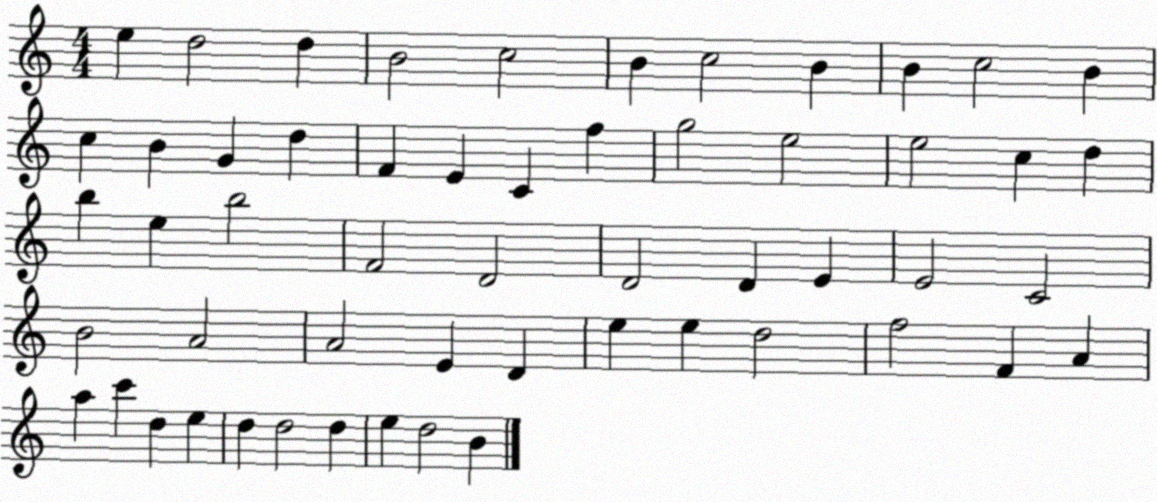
X:1
T:
M:4/4
L:1/8
K:C
e2 d4 d2 | B4 c4 | B2 c4 B2 | B2 c4 B2 |
c2 B2 G2 d2 | F2 E2 C2 f2 | g4 e4 | e4 c2 d2 |
b2 e2 b4 | F4 D4 | D4 D2 E2 | E4 C4 |
B4 A4 | A4 E2 D2 | e2 e2 d4 | f4 F2 A2 |
a2 c'2 d2 e2 | d2 d4 d2 | e2 d4 B2 |]